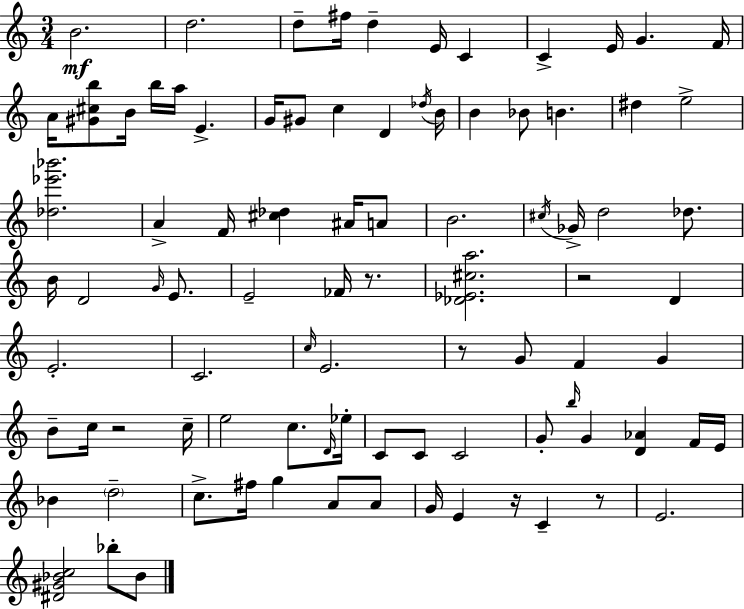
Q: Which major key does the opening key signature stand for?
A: C major